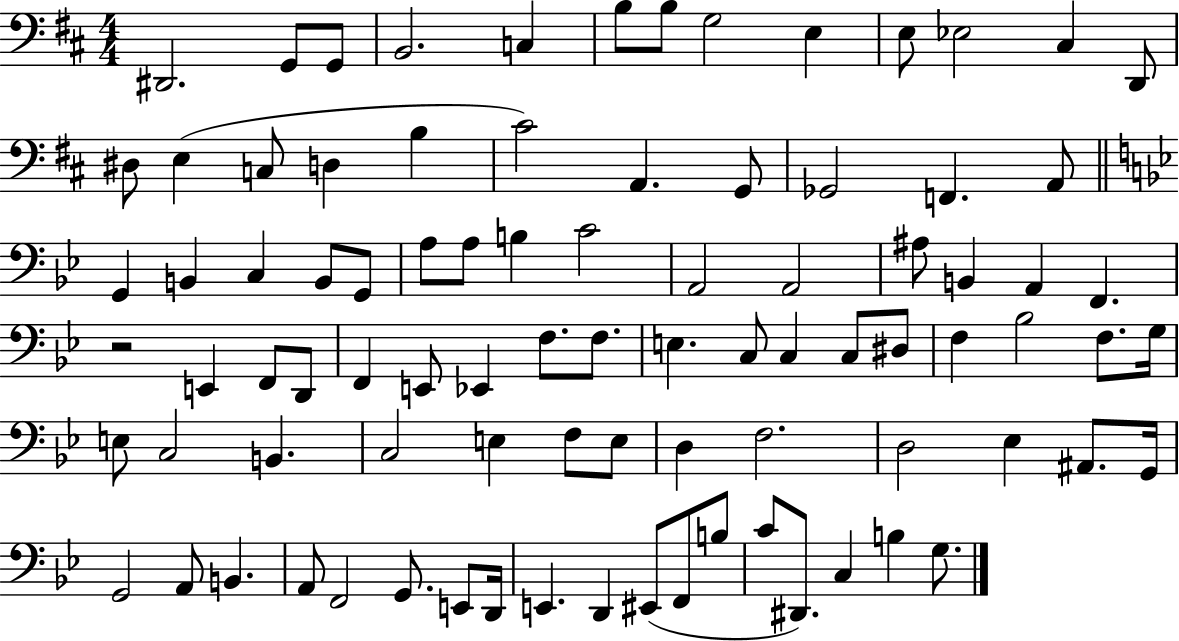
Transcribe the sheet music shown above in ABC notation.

X:1
T:
M:4/4
L:1/8
K:D clef=bass
^D,,6 G,, G,, | B,,6 =C,2 | B, B, G,4 E,2 | E, _E,4 C,2 D,, |
^D, (E,2 =C, =D,2 B,2 | C4) A,,3 G,, | _G,,4 =F,,3 A,, ||
K:Gm clef=bass
G,,2 =B,,2 C,2 =B,, G,, | A, A, =B,2 C4 | A,,4 A,,4 | ^A, =B,,2 =A,,2 F,,3 |
z4 =E,,2 F,, D,, | F,,2 =E,, _E,,2 F,3/2 F,3/2 | =E,3 C, C,2 C, ^D, | F,2 B,4 F,3/2 G,/2 |
=E, C,4 =B,,3 | C,4 =E,2 F, =E, | D,2 F,6 | D,4 E,2 ^A,,3/2 G,,/2 |
G,,4 A,, =B,,3 | A,, F,,4 G,,3/2 =E,, D,,/2 | =E,,3 D,,2 (^E,, F,, =B, | C ^D,,3/2) C,2 =B,2 G,3/2 |]